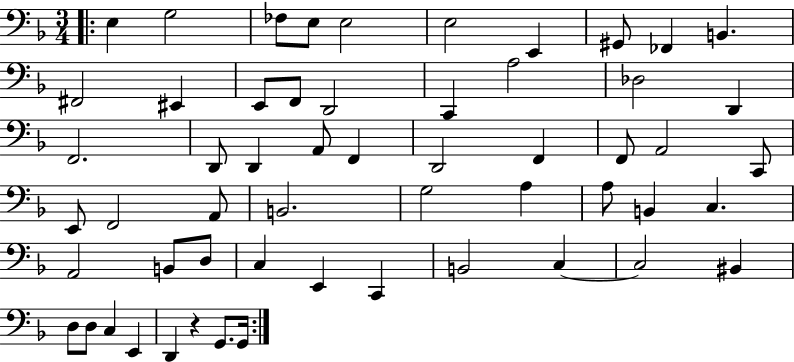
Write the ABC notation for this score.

X:1
T:
M:3/4
L:1/8
K:F clef=bass
|: E,2 G,4 | _F, E, E,4 | E,4 E,,2 | ^G,, _F,,2 =B,,3 |
^F,,4 ^E,,2 | E,, F,, D,,4 | C,,2 A,4 | _D,4 =D,,2 |
F,,6 | D,, D,,2 A,, F,,2 | D,,4 F,,2 | F,, A,,4 C,, |
E,, F,,4 A,, | =B,,6 | G,4 A,2 | A, =B,,2 C,3 |
A,,4 =B,, D, | C,2 E,,2 C,,2 | =B,,4 C,2- | C,4 ^B,,2 |
D, D, C,2 E,,2 | D,,2 z2 G,,3/2 G,,/2 :|